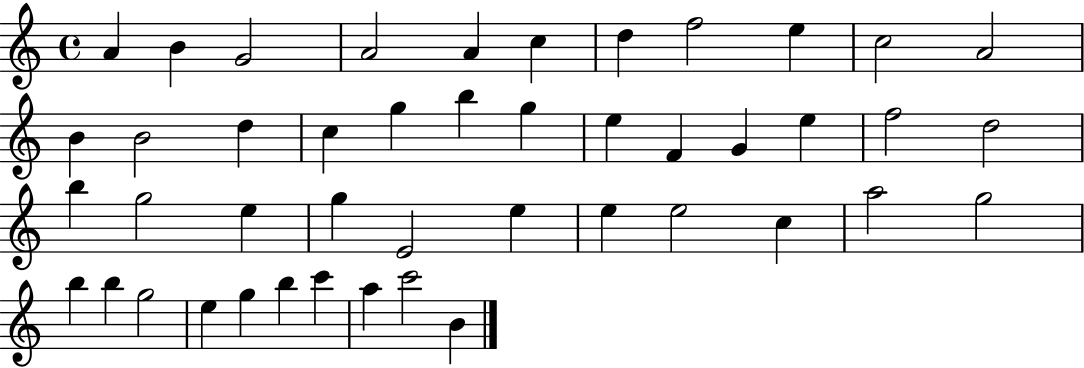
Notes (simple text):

A4/q B4/q G4/h A4/h A4/q C5/q D5/q F5/h E5/q C5/h A4/h B4/q B4/h D5/q C5/q G5/q B5/q G5/q E5/q F4/q G4/q E5/q F5/h D5/h B5/q G5/h E5/q G5/q E4/h E5/q E5/q E5/h C5/q A5/h G5/h B5/q B5/q G5/h E5/q G5/q B5/q C6/q A5/q C6/h B4/q